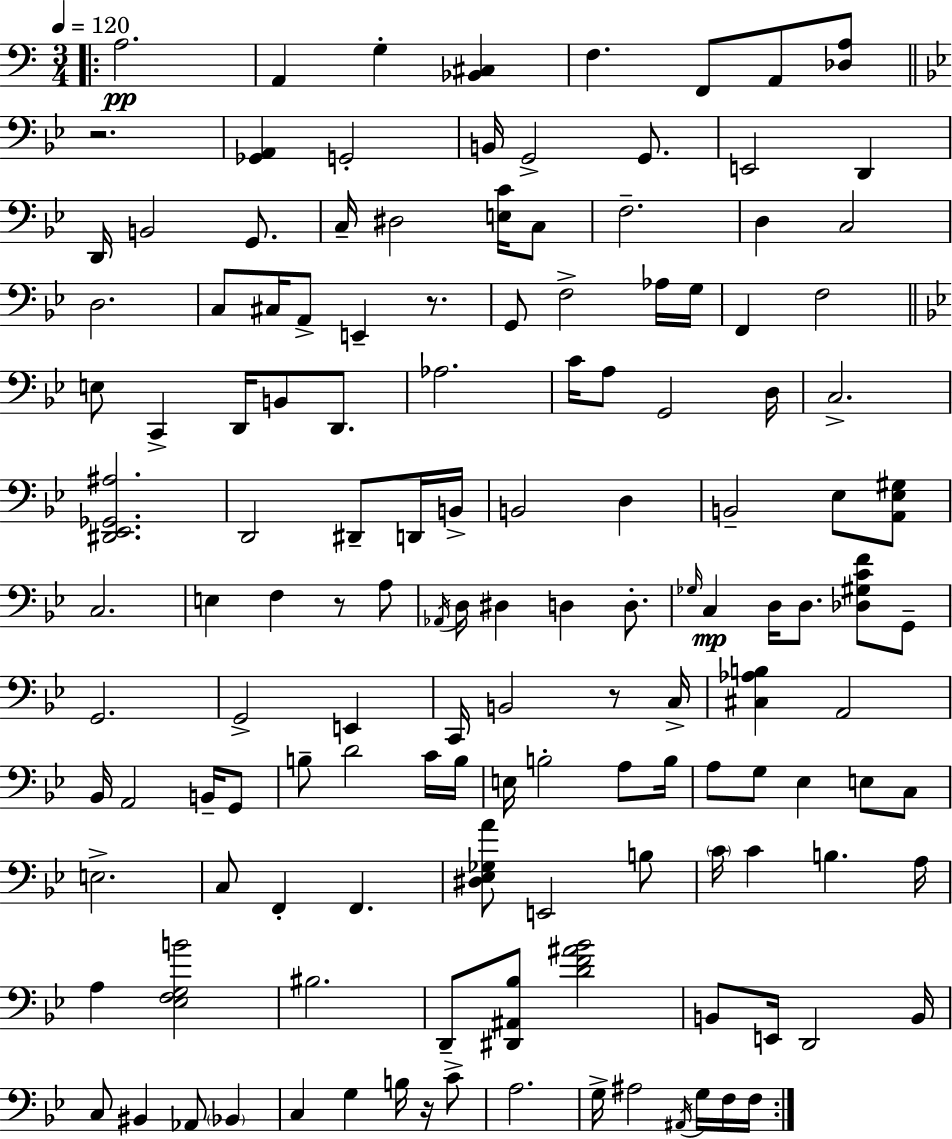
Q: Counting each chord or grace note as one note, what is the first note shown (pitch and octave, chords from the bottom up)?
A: A3